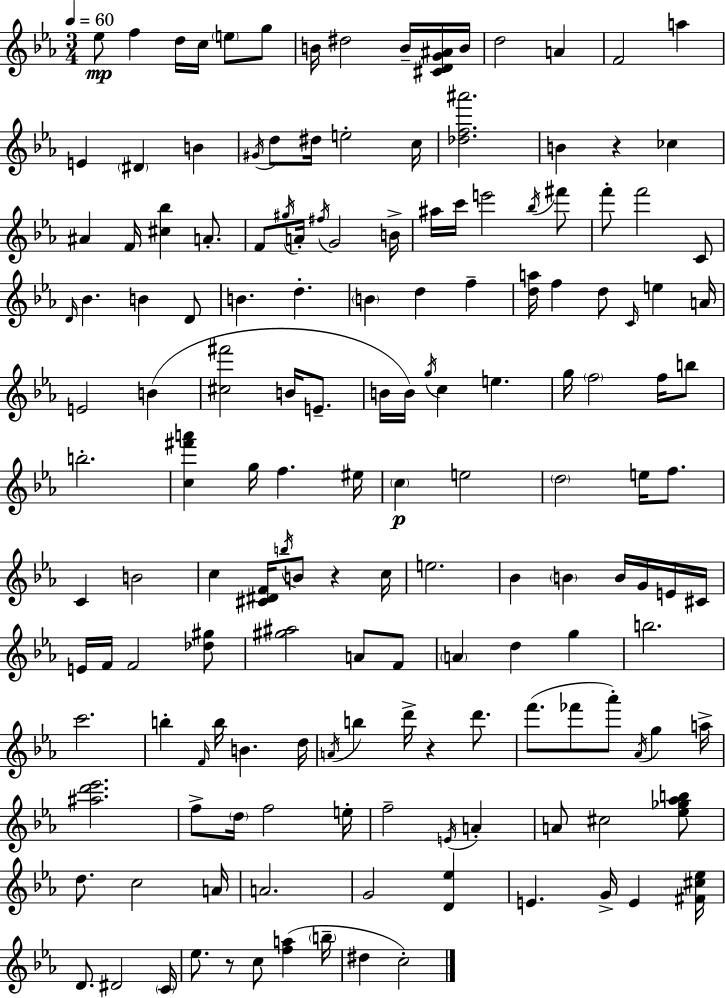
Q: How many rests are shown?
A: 4